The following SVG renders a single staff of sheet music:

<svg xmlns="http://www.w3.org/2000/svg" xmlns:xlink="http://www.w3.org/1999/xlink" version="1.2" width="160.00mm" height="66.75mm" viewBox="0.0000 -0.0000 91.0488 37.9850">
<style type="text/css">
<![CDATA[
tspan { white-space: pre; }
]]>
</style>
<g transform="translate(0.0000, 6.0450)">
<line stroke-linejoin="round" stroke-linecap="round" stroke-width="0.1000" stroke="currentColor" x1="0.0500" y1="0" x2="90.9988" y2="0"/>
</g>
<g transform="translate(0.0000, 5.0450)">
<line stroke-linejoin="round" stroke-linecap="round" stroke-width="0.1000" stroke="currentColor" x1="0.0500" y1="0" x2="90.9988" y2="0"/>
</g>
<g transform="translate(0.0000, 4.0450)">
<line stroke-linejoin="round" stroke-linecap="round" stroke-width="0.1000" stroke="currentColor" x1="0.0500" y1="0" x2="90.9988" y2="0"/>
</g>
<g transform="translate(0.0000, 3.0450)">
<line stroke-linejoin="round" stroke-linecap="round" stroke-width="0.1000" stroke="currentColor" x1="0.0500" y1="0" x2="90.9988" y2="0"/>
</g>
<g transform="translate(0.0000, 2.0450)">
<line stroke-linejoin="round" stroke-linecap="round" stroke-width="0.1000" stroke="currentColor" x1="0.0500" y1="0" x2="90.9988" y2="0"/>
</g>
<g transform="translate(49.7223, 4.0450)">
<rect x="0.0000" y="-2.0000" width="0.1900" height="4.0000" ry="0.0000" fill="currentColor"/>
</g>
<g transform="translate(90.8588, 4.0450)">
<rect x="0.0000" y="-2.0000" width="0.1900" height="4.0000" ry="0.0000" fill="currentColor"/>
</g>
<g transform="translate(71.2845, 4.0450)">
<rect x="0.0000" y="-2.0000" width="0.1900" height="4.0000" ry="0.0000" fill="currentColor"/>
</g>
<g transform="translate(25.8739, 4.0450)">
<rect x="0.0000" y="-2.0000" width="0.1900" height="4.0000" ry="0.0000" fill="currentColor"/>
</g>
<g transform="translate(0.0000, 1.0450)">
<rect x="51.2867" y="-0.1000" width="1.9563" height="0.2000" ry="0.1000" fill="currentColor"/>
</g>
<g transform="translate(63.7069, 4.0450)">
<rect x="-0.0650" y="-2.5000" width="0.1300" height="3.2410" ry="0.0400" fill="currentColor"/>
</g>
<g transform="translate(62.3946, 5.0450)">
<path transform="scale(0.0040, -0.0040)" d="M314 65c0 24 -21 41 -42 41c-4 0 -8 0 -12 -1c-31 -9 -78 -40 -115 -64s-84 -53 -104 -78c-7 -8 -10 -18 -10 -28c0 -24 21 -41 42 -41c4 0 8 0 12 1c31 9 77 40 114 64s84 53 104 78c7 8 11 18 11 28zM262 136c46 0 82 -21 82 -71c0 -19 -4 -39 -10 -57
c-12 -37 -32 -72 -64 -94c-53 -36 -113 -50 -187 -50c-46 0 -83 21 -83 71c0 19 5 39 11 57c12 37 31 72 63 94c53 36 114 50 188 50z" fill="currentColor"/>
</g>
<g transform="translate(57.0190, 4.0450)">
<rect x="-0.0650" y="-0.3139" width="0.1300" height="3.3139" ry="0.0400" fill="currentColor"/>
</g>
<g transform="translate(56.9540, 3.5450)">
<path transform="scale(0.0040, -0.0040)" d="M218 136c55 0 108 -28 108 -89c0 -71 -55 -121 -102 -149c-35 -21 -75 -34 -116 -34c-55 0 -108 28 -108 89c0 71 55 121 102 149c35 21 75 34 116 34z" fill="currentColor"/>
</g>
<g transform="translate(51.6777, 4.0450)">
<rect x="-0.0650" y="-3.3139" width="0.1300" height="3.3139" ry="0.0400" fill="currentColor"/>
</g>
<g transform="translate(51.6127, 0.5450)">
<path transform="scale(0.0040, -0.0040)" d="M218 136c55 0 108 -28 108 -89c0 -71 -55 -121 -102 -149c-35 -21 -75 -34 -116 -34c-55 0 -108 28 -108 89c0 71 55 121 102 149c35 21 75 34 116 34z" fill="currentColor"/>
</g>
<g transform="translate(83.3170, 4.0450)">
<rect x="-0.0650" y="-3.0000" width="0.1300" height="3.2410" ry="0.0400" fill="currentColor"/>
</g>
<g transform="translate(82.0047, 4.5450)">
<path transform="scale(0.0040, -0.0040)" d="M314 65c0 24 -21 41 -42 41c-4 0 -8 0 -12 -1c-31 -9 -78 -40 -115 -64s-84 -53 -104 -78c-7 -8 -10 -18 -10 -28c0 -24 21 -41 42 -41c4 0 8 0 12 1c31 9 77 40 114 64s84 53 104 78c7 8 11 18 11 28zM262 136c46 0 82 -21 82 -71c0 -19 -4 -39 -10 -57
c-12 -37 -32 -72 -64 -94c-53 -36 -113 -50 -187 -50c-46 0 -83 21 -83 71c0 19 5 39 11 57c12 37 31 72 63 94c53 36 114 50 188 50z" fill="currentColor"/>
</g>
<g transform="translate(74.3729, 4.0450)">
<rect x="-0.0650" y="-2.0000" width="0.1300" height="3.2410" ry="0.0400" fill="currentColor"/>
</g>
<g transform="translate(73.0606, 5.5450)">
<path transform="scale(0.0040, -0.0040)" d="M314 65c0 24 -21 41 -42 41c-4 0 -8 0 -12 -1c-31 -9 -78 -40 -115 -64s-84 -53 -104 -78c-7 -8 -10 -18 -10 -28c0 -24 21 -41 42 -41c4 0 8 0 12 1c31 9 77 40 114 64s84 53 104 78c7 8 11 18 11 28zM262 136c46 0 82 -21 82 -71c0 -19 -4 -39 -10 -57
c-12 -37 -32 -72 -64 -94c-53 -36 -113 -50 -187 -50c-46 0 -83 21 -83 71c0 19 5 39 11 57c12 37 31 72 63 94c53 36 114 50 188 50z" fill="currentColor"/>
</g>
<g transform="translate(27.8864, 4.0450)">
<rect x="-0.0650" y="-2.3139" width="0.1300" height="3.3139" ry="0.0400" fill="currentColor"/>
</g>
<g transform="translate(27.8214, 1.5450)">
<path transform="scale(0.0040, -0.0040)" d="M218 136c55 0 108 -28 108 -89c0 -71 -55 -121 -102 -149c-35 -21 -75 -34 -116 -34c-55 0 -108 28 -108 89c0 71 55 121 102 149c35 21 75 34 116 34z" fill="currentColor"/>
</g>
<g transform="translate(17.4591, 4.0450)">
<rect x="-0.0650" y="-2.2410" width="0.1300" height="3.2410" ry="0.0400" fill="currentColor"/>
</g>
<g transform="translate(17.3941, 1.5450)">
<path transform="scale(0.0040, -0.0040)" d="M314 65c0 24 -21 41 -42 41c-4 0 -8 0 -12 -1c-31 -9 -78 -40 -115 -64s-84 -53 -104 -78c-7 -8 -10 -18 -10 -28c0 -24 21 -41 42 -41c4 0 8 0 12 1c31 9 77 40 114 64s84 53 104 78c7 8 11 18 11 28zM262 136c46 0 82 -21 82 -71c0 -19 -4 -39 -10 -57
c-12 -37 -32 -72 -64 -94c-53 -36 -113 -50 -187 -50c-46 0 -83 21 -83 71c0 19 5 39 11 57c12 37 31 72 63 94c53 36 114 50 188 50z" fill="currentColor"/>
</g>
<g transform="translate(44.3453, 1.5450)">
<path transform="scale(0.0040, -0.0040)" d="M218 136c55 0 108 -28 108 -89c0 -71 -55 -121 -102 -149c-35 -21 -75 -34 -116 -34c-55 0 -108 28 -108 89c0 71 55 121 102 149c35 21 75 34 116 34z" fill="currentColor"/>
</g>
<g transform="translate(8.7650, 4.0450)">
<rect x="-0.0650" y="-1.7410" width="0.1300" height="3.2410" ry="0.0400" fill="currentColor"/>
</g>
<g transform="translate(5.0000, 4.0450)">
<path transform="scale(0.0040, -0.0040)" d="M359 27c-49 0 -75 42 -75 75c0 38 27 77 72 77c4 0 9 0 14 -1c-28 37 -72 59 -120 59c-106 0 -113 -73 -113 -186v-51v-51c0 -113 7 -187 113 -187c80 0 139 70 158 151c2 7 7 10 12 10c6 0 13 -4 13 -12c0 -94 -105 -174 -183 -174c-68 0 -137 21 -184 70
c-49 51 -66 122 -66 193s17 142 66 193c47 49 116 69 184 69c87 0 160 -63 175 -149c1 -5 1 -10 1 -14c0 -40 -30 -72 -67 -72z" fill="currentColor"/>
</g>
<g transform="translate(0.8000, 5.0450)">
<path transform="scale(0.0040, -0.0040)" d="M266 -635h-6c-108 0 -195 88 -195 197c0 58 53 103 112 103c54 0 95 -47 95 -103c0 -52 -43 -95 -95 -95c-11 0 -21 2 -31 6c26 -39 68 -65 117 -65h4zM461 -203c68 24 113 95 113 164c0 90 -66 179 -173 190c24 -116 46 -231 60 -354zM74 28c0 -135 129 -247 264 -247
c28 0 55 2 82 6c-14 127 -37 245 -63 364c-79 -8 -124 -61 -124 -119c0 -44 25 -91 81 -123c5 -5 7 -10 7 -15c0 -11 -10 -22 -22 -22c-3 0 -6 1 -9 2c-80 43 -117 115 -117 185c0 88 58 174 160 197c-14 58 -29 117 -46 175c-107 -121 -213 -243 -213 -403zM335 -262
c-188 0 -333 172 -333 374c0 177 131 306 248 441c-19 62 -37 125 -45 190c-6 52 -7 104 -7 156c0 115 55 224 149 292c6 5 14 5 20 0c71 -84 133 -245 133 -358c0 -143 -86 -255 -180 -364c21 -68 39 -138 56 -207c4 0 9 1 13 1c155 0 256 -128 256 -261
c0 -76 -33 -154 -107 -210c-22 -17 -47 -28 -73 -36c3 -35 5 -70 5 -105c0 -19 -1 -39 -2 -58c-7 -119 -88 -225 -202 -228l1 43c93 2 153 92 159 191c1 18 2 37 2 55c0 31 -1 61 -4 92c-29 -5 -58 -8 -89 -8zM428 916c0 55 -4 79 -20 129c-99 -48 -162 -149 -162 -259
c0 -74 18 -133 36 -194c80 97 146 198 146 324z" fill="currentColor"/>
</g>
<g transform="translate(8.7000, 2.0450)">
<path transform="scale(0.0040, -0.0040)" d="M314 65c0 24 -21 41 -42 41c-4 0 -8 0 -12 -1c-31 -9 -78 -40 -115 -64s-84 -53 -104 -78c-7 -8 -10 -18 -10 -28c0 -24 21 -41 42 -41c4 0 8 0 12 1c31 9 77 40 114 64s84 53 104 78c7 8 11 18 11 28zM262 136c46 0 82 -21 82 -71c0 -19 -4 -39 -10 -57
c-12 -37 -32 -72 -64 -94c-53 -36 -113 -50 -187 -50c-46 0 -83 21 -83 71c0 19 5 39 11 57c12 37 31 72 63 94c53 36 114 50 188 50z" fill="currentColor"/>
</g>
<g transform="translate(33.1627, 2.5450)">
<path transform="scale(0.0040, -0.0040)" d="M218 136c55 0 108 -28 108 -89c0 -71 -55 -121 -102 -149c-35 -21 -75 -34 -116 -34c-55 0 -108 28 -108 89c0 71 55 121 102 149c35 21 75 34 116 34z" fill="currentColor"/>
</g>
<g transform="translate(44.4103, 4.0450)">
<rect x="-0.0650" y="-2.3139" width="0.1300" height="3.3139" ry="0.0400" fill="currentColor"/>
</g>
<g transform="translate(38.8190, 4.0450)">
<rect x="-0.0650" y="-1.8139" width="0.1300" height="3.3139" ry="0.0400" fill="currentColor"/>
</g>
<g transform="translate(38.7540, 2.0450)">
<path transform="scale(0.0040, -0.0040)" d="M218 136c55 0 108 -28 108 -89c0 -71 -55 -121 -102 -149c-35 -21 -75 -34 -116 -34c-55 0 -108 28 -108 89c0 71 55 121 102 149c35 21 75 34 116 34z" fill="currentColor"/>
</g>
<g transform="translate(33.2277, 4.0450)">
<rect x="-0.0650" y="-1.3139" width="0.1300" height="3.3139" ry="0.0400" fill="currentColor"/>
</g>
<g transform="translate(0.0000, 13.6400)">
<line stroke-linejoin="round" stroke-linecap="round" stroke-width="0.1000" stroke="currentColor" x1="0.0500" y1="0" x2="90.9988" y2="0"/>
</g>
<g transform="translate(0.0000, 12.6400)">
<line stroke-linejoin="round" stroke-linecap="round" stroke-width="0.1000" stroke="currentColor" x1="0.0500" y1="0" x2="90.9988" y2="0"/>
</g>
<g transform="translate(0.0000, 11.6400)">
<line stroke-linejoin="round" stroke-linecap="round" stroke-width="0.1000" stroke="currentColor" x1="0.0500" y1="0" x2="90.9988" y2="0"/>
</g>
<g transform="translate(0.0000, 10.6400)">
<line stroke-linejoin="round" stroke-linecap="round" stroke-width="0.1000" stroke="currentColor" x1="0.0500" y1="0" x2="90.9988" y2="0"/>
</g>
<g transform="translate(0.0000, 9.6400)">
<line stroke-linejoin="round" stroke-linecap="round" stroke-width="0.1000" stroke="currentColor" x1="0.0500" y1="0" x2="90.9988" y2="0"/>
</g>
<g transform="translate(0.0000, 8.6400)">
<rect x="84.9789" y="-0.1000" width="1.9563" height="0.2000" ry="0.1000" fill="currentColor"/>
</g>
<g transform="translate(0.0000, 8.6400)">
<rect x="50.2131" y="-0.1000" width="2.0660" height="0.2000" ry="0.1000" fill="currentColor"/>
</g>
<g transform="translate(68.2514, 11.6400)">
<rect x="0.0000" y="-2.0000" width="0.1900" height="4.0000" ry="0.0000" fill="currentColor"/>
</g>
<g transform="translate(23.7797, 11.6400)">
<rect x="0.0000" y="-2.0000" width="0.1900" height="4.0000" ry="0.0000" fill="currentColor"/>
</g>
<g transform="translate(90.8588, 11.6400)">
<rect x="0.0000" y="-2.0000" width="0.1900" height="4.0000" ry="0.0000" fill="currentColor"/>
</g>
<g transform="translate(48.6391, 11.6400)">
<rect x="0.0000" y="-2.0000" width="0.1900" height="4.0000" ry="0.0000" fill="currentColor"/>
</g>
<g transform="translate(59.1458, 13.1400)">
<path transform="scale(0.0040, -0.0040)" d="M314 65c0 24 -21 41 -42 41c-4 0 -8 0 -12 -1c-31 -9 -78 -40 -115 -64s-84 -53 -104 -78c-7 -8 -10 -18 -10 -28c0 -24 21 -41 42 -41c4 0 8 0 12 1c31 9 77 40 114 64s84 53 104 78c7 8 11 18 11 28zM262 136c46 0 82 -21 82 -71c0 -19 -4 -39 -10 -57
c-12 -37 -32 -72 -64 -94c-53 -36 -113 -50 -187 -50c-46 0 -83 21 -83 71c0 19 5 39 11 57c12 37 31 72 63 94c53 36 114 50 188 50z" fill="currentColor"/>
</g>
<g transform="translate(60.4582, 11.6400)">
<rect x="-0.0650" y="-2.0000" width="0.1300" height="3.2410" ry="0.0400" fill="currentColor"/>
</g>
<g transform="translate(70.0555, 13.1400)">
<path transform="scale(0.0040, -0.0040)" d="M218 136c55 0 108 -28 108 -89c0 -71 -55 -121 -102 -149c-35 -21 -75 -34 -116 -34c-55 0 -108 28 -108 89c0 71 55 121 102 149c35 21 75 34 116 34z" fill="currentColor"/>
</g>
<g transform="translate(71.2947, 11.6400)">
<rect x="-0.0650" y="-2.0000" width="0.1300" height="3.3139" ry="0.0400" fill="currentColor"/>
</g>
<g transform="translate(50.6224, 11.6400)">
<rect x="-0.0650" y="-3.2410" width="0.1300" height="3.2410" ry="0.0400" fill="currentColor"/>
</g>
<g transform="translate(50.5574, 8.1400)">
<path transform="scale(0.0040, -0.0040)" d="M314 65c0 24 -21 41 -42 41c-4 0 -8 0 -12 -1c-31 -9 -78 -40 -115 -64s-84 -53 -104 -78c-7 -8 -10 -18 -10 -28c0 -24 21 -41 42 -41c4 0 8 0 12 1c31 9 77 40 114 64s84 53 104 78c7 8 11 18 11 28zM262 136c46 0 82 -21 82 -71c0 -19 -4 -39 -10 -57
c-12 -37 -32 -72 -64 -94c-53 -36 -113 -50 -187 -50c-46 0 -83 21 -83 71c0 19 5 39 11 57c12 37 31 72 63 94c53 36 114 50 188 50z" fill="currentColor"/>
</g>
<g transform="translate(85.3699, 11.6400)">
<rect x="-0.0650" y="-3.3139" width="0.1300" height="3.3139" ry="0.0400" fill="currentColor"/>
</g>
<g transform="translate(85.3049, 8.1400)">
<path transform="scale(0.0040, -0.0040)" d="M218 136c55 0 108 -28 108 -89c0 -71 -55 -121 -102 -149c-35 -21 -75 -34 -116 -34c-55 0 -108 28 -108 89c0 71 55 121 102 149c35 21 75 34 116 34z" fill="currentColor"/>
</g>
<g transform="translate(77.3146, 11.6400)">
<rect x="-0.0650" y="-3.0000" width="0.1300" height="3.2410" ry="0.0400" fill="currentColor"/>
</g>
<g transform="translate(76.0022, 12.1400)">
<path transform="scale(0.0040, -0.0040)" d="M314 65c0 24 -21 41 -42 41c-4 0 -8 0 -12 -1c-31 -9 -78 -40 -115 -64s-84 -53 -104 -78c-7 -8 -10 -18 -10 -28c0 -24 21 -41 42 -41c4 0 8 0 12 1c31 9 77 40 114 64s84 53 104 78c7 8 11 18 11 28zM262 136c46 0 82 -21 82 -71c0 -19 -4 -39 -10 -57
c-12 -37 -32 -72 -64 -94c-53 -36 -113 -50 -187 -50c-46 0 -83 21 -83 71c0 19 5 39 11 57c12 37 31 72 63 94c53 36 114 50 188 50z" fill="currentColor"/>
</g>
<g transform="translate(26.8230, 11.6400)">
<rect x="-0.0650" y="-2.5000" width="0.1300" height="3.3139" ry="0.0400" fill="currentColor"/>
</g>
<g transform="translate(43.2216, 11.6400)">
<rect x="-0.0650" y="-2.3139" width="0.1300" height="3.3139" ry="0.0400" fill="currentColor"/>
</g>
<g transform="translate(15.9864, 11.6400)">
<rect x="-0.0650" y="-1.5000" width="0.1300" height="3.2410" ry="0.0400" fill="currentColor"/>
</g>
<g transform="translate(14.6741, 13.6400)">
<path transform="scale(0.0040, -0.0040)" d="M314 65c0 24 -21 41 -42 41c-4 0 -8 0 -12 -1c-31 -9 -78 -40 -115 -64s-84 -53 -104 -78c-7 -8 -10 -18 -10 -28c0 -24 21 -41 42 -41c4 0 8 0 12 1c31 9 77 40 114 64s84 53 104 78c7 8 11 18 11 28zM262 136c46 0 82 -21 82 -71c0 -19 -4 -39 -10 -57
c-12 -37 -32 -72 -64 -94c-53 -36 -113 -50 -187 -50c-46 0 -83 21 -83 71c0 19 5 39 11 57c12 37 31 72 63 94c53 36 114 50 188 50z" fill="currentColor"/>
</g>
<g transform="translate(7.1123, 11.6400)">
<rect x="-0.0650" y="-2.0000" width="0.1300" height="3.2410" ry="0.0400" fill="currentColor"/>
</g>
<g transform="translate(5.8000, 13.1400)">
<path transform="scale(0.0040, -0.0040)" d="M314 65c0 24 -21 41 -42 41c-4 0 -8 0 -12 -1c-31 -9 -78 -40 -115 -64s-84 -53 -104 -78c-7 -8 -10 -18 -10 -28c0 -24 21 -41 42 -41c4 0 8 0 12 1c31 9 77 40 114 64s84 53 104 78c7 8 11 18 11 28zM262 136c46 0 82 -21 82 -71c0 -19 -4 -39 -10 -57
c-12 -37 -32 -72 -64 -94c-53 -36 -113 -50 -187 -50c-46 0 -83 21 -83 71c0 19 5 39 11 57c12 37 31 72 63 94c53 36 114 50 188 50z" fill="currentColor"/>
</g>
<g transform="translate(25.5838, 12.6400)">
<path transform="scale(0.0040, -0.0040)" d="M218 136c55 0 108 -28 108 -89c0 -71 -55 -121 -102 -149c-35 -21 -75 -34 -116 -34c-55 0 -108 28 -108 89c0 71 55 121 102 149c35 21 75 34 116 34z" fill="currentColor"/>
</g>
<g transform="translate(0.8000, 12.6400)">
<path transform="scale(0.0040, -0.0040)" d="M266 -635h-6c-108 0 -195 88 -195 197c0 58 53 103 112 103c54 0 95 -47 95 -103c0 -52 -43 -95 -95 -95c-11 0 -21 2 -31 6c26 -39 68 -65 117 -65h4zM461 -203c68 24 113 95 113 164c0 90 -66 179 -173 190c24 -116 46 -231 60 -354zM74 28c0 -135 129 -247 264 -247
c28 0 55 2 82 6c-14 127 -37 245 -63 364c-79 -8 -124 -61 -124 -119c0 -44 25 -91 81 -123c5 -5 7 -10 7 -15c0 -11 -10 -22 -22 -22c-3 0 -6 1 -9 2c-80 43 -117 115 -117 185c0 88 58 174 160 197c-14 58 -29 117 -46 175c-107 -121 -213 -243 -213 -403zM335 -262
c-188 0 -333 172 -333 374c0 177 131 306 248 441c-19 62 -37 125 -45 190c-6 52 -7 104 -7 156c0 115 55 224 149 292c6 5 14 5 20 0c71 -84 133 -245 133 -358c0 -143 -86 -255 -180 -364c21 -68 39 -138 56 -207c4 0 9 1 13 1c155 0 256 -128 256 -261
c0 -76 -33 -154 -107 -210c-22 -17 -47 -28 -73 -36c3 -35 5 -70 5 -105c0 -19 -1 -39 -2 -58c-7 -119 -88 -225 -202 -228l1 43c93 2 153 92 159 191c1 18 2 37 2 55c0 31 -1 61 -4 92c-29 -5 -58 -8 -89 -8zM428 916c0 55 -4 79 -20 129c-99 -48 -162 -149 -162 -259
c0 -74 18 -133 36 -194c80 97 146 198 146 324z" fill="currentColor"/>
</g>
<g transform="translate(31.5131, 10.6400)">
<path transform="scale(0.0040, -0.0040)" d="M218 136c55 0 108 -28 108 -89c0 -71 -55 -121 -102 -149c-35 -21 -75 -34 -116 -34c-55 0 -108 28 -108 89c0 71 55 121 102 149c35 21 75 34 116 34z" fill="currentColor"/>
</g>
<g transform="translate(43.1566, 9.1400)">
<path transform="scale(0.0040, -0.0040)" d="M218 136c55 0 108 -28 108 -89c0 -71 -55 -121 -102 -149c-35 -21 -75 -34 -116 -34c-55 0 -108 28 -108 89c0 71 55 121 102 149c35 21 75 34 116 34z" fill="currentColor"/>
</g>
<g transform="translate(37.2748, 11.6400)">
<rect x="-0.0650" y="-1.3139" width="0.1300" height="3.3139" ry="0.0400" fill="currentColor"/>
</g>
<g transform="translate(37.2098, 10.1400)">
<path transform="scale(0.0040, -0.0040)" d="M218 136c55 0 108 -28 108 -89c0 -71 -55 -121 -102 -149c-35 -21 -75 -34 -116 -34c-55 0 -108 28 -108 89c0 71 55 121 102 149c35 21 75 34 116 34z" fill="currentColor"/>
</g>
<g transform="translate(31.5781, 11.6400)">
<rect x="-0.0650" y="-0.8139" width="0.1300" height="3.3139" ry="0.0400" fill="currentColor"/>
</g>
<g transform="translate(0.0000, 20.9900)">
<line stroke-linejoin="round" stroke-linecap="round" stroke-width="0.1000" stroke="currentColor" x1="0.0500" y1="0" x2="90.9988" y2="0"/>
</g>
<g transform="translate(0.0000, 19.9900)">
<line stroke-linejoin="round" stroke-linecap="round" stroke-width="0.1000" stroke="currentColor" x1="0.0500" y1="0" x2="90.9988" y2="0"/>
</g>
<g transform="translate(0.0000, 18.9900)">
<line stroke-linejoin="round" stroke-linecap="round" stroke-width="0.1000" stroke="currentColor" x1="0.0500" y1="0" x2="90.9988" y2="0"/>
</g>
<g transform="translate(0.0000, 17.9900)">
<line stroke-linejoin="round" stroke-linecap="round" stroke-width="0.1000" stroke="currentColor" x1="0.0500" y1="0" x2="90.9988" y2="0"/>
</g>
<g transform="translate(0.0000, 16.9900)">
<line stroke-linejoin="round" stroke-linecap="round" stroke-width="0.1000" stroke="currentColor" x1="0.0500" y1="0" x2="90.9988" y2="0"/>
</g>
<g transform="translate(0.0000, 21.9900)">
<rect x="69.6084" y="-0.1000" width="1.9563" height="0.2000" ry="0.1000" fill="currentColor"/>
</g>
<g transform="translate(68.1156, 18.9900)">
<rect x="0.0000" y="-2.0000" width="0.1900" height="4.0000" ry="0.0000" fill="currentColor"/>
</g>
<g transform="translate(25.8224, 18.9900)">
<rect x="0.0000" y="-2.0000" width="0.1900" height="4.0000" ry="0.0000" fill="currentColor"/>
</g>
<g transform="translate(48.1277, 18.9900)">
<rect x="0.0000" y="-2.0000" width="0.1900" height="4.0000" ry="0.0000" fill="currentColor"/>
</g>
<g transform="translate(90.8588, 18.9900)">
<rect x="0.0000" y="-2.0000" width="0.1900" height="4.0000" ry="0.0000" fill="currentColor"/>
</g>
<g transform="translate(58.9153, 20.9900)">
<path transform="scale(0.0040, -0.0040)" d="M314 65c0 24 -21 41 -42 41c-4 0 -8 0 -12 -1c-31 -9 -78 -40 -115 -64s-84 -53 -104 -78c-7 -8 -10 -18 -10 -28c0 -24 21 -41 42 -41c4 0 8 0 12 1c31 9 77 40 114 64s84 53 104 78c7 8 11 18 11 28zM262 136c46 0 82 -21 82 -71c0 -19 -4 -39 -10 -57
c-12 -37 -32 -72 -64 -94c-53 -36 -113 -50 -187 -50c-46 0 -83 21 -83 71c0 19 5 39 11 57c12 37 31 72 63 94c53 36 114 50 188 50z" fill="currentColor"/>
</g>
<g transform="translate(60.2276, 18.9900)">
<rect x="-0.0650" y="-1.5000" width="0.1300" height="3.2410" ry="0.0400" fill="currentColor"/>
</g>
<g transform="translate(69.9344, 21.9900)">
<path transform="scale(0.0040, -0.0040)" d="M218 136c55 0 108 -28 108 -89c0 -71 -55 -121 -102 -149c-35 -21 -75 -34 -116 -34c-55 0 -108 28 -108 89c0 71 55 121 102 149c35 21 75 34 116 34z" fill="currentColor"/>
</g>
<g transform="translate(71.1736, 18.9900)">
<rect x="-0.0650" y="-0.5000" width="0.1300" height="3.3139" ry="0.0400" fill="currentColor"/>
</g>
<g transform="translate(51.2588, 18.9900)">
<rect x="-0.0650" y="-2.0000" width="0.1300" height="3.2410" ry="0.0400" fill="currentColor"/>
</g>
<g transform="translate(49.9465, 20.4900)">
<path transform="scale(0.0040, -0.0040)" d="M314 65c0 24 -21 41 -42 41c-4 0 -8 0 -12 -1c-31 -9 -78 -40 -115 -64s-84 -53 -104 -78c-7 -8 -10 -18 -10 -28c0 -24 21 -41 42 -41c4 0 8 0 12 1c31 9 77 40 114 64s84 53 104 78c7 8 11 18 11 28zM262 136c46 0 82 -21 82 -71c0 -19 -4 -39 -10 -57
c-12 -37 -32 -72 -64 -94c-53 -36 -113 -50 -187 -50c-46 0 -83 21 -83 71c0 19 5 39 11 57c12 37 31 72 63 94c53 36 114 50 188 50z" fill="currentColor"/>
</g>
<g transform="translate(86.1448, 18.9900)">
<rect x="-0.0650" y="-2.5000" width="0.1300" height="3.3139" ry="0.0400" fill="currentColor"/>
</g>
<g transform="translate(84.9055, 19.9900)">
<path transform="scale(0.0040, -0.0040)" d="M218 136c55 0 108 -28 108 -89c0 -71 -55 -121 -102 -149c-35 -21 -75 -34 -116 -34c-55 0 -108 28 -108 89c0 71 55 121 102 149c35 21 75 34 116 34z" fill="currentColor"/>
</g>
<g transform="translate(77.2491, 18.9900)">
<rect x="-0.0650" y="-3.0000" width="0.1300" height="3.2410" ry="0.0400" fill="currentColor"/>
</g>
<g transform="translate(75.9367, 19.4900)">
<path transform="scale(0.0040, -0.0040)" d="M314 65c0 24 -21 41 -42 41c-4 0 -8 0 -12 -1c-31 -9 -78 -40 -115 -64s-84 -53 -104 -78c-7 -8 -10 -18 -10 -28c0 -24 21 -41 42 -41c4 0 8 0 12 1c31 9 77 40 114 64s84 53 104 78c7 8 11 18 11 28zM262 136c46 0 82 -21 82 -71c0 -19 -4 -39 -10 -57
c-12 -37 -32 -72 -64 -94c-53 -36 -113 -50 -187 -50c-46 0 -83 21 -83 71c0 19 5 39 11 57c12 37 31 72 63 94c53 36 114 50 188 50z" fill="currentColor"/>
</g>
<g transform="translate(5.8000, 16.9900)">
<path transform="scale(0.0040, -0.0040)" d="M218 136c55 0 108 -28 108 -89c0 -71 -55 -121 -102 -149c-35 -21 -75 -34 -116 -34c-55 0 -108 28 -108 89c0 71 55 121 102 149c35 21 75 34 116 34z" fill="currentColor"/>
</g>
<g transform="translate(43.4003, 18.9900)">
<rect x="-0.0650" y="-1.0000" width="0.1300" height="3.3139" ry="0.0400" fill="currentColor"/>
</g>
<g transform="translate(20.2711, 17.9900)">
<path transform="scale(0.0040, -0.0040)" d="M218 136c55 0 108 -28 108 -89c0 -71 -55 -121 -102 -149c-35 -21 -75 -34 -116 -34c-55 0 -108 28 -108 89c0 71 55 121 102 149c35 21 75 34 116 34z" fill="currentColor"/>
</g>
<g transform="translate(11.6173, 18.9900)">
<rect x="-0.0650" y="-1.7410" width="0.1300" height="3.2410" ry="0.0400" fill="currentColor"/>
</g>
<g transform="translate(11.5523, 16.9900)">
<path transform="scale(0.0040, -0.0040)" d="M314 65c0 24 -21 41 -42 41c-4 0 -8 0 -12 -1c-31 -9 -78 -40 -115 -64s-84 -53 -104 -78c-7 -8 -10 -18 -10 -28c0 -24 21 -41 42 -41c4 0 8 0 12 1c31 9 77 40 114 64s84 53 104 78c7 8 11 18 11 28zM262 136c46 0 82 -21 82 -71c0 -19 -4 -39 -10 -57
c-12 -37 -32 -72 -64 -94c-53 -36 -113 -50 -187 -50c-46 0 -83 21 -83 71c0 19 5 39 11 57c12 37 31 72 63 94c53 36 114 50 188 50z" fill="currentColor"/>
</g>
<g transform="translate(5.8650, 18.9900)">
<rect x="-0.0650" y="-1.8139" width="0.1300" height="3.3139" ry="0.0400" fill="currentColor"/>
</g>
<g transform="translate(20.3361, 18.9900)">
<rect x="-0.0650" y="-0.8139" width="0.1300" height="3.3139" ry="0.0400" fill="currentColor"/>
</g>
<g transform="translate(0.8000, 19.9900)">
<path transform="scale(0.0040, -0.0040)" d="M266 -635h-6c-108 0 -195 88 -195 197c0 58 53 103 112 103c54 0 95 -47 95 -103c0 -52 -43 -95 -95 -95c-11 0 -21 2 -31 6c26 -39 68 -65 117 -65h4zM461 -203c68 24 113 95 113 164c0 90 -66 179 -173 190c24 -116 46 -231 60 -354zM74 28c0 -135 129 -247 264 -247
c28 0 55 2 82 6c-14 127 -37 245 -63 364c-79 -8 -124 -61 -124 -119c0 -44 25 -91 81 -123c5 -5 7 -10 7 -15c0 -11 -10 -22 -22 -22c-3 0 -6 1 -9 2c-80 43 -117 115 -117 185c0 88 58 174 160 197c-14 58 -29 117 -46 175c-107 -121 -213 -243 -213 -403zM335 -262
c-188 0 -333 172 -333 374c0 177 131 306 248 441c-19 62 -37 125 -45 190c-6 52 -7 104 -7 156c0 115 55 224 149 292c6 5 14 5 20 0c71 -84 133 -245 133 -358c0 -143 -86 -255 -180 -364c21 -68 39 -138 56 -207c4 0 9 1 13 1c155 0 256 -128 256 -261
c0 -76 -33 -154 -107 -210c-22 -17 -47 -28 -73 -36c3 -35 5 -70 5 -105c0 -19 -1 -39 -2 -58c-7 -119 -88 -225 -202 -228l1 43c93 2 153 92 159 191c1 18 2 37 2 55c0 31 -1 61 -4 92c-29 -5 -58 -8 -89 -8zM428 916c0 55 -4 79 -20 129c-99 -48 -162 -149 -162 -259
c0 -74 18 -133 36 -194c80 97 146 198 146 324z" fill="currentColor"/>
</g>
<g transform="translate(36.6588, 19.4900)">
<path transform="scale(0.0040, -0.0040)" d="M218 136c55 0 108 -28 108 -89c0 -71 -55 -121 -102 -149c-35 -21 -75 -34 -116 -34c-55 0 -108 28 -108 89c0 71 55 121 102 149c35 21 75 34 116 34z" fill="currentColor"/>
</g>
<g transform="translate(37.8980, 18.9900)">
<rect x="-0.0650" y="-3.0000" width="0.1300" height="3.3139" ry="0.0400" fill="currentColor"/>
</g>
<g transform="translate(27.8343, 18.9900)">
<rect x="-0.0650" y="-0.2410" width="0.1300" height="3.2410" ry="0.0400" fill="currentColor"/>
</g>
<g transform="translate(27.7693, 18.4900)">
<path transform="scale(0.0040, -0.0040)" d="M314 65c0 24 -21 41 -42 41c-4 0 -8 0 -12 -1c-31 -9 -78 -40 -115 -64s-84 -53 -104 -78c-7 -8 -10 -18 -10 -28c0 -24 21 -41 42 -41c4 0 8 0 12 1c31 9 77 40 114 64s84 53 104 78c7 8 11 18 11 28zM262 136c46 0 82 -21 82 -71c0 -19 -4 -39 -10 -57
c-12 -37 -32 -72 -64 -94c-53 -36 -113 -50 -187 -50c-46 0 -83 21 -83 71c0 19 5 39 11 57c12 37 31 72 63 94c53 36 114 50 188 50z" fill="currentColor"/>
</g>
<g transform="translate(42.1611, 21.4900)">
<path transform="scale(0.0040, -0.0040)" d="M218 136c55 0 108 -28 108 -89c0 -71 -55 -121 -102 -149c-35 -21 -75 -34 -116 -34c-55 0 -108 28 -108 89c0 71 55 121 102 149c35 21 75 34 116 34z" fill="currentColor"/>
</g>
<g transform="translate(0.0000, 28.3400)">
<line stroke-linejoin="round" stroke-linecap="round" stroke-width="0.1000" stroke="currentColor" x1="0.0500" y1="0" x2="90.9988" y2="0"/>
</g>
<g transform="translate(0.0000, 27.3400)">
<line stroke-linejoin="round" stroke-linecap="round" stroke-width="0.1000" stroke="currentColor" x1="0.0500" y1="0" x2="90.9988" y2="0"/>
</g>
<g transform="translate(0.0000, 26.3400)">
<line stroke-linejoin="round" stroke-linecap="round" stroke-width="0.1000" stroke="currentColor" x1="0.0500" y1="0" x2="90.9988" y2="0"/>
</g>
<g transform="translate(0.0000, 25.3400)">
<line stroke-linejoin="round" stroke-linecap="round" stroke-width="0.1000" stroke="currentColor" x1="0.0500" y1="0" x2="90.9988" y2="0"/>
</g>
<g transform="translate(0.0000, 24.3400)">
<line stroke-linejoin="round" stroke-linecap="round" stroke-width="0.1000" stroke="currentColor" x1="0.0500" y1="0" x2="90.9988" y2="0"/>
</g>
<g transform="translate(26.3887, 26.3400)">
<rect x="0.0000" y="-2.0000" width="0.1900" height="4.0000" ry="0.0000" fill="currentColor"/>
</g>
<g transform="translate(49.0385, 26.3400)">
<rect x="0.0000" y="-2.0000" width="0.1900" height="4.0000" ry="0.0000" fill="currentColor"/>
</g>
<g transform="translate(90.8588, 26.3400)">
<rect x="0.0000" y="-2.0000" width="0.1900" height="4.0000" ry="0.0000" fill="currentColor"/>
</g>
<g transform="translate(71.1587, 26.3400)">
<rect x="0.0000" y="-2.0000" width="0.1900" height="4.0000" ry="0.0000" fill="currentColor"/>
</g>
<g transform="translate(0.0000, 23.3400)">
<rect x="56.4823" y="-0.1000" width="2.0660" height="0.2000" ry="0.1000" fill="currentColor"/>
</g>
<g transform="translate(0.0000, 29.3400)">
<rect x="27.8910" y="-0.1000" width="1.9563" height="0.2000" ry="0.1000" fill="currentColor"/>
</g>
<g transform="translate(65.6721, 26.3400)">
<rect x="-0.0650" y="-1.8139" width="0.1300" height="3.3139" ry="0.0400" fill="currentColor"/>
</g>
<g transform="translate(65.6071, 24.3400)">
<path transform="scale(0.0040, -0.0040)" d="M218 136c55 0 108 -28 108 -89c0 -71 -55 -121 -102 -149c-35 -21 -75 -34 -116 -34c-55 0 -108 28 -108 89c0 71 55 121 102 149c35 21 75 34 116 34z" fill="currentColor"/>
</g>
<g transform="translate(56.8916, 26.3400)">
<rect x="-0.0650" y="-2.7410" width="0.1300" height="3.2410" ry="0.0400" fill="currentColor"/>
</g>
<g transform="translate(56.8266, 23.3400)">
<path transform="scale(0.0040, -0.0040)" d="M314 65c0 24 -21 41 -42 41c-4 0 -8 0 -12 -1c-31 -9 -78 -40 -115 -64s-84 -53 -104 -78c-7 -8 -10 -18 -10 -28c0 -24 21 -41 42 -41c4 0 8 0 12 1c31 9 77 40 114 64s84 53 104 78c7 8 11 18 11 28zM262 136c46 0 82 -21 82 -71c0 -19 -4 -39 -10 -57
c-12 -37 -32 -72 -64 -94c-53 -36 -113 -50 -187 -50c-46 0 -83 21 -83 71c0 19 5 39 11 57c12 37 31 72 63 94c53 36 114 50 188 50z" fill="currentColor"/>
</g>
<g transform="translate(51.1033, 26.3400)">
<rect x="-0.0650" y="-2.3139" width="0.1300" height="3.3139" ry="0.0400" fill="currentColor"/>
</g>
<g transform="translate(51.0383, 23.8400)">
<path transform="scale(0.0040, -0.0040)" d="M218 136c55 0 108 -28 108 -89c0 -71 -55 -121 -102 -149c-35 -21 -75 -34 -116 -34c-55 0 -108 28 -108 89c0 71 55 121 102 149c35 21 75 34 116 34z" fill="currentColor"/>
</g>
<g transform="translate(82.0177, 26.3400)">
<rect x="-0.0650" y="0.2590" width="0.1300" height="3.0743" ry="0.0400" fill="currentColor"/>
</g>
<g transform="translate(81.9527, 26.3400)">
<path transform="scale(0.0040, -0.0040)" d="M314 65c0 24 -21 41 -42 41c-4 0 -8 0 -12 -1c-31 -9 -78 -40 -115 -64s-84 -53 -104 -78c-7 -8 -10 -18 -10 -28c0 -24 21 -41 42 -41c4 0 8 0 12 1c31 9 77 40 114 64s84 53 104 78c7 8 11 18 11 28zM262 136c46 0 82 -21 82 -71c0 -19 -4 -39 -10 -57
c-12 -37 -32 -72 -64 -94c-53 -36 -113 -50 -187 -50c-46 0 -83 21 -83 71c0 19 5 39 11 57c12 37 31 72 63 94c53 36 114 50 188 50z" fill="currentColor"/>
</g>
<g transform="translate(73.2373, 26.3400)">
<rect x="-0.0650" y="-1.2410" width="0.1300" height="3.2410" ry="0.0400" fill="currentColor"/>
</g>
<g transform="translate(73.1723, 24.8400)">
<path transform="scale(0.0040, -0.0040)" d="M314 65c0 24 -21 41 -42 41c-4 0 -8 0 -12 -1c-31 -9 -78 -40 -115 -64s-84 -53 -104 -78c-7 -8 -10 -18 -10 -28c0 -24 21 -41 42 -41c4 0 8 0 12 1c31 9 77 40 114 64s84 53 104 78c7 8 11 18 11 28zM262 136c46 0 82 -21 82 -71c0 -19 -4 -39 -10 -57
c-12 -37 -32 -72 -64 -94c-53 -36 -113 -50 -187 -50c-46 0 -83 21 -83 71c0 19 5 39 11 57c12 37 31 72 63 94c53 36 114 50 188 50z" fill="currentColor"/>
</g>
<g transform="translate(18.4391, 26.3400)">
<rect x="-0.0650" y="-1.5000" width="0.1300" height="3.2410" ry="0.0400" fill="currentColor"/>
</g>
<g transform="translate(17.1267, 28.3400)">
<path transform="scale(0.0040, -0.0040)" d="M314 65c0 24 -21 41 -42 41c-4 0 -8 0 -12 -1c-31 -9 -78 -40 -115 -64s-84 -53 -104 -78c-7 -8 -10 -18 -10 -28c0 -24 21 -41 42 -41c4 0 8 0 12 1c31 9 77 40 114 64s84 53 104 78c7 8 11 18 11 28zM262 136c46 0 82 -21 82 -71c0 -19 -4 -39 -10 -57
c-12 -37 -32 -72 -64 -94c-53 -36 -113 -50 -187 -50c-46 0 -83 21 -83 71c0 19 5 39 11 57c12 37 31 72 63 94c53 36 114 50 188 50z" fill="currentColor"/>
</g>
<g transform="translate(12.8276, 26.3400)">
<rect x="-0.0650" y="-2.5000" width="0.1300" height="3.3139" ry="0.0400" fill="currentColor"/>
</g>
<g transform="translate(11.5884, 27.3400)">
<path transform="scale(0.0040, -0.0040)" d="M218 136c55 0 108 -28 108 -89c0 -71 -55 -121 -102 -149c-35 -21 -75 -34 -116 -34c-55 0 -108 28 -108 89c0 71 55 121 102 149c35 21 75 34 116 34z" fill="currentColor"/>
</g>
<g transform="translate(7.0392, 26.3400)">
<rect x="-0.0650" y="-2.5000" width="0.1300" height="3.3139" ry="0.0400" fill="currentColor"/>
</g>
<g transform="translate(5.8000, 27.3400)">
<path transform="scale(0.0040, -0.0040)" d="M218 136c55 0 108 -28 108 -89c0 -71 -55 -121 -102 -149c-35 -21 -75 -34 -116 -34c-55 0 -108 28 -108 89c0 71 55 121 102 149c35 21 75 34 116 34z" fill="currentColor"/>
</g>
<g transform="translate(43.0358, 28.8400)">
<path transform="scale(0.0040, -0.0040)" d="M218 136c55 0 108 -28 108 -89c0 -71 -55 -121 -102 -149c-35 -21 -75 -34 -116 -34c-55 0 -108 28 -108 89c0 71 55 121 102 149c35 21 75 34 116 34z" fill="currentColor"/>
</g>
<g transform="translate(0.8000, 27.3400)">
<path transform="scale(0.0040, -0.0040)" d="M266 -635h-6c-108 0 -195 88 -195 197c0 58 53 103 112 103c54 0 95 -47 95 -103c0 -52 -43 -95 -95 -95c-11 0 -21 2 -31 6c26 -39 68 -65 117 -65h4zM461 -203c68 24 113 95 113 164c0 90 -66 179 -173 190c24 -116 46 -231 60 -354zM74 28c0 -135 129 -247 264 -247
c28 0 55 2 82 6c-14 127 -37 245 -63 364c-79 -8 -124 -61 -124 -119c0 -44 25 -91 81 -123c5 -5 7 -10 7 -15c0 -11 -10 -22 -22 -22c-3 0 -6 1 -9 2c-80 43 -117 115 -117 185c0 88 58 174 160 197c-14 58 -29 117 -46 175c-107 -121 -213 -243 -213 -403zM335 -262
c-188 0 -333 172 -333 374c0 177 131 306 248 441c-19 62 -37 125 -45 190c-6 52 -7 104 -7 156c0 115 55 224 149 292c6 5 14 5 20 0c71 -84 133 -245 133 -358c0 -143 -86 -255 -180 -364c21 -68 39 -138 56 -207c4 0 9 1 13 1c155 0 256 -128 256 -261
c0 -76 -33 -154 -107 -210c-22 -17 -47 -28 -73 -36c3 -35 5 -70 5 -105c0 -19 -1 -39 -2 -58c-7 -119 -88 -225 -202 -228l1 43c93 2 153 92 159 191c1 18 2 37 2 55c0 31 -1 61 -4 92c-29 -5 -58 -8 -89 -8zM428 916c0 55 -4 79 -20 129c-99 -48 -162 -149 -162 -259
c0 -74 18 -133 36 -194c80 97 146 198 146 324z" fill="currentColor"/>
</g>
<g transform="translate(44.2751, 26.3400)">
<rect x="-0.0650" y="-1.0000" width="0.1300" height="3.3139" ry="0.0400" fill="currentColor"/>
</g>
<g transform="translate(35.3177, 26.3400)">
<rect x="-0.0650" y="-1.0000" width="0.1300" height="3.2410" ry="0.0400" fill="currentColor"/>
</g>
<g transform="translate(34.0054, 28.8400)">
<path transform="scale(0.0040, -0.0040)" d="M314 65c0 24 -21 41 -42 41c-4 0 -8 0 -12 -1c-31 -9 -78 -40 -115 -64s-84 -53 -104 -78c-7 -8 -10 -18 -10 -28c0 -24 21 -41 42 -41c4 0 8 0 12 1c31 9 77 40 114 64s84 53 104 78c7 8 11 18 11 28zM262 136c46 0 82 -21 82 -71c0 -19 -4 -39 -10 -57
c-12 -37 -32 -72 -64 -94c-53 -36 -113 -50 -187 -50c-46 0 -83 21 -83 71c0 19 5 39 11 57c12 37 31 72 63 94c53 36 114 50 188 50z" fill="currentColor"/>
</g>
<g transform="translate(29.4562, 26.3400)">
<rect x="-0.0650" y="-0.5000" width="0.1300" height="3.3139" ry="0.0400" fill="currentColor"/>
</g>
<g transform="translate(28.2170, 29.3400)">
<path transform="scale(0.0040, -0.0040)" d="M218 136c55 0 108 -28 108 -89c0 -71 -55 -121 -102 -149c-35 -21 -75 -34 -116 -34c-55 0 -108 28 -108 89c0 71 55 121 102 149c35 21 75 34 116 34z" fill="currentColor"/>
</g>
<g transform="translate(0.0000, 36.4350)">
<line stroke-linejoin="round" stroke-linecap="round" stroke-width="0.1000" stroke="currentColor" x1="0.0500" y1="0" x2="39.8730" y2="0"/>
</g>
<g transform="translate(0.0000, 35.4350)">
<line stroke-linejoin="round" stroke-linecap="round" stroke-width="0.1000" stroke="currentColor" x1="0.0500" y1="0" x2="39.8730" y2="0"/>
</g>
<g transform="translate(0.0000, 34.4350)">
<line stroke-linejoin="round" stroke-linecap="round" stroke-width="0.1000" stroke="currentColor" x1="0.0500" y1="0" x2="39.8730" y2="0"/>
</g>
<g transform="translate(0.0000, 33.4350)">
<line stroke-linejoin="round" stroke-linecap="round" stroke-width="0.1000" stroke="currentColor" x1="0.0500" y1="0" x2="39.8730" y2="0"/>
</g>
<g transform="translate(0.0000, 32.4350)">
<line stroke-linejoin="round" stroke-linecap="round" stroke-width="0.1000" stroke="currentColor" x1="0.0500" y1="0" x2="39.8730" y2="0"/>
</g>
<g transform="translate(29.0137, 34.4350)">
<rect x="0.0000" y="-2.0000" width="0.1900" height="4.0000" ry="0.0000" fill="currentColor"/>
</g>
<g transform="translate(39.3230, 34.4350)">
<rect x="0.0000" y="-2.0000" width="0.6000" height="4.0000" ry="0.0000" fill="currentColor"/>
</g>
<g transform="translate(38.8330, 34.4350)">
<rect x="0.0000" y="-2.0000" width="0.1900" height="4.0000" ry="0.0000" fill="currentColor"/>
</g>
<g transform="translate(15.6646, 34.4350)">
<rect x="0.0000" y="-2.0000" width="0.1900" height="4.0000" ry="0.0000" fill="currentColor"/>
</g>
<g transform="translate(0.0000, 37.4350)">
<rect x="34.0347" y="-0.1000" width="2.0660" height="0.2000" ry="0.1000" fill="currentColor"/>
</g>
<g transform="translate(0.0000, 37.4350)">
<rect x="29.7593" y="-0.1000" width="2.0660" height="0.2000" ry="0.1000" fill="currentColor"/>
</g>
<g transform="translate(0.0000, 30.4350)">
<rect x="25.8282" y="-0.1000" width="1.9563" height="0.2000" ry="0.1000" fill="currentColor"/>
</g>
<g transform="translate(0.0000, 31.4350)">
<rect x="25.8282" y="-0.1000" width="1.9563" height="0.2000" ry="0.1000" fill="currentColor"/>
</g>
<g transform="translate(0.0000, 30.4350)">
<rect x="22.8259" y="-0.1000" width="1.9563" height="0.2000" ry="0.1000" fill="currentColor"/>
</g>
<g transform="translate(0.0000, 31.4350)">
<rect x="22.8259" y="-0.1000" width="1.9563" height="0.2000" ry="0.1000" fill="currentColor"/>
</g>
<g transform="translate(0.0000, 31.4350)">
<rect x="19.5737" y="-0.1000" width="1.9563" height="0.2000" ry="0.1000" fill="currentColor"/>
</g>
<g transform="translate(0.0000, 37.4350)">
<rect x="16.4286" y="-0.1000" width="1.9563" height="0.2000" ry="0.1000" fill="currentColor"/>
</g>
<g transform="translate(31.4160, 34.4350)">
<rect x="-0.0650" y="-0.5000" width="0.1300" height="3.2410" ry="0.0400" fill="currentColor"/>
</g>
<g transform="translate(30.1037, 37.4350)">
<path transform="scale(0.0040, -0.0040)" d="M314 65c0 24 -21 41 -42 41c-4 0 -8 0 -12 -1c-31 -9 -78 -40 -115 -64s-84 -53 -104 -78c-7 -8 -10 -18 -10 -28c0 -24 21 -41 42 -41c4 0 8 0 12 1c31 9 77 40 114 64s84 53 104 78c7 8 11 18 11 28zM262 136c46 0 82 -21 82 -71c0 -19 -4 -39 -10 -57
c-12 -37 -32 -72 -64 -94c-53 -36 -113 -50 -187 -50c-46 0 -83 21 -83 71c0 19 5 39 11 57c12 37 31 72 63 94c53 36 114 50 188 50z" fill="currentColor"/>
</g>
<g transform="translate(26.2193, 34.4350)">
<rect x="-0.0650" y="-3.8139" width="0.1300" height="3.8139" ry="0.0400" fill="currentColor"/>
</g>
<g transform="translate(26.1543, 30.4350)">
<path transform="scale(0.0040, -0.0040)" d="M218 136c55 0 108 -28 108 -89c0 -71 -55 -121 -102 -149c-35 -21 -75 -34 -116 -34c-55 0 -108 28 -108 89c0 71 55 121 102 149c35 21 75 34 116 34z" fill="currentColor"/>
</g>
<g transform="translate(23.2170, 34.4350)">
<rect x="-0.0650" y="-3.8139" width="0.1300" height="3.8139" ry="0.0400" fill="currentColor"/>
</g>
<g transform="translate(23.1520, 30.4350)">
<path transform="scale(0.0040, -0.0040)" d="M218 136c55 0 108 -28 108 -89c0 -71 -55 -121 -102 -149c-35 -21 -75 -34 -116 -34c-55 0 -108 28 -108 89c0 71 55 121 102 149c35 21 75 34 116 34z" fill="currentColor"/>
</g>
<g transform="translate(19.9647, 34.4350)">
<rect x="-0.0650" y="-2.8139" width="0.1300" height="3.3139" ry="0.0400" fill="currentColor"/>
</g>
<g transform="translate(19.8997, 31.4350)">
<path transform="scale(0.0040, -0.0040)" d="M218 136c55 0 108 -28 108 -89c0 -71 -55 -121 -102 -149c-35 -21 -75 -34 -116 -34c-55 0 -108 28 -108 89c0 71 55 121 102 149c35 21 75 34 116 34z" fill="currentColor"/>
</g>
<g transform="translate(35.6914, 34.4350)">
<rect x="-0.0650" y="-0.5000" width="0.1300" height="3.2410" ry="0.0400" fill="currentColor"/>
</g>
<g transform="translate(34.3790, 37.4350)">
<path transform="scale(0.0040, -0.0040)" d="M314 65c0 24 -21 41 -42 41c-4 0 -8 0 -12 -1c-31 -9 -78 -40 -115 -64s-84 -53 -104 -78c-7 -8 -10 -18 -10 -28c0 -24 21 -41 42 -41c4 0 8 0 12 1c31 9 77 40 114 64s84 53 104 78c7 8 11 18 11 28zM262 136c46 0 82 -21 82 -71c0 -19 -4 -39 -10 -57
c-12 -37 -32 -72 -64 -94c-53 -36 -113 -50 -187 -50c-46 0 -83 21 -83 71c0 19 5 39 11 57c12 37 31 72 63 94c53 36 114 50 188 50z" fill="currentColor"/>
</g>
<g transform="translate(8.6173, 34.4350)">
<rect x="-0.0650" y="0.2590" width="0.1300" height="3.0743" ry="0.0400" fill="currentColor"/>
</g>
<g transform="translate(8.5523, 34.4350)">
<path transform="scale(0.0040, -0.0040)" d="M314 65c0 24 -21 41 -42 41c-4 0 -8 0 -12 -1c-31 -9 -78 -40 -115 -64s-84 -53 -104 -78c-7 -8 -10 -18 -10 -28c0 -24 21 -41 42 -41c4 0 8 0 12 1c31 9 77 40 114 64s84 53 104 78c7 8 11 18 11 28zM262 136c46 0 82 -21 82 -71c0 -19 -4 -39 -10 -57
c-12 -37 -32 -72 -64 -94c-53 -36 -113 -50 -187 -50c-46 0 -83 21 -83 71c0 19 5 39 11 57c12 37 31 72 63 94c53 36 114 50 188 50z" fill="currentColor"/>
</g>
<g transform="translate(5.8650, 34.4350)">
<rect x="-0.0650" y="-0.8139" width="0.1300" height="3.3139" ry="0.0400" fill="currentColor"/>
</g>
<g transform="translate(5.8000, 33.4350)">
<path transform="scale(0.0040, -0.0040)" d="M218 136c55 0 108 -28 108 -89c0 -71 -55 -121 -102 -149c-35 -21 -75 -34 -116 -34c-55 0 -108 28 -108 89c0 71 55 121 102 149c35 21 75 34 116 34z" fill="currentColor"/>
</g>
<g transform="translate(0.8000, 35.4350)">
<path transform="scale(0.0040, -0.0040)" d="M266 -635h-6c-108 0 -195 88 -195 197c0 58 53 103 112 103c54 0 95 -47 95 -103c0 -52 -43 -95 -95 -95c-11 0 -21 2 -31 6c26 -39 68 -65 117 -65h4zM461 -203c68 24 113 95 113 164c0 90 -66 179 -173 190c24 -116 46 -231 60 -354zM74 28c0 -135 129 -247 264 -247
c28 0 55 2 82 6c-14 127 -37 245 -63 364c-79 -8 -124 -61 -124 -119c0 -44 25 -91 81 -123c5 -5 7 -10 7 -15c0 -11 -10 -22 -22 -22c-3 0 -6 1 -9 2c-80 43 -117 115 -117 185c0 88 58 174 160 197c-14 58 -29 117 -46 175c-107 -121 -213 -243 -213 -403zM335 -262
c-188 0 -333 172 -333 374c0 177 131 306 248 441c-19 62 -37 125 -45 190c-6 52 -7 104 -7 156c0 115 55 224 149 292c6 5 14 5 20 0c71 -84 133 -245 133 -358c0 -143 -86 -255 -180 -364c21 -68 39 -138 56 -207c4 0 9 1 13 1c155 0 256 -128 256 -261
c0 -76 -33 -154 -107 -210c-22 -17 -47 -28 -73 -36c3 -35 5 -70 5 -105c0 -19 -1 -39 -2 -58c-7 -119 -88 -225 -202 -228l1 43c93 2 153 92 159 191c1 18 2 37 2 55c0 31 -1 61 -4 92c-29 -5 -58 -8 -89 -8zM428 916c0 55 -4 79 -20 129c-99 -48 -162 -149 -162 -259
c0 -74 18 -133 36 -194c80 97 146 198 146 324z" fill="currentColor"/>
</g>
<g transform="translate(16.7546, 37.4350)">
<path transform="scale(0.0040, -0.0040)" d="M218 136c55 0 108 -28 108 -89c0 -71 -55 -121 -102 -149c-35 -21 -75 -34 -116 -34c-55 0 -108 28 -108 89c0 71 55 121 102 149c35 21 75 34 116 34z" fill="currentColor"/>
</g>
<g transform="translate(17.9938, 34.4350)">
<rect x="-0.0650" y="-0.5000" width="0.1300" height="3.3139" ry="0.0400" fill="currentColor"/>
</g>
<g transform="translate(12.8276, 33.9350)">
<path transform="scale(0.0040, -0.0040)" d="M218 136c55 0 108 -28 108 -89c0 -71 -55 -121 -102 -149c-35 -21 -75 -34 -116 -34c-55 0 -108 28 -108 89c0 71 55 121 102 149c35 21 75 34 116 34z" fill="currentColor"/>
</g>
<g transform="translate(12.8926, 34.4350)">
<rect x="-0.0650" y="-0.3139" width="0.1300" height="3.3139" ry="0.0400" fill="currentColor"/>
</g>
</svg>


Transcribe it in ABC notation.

X:1
T:
M:C
L:1/8
K:C
f4 g4 | g2 e2 f2 g2 | b2 c2 G4 | F4 A4 |
F4 E4 | G2 d2 e2 g2 | b4 F4 | F2 A4 b2 |
f2 f4 d2 | c4 A2 D2 | F4 E4 | C2 A4 G2 |
G2 G2 E4 | C2 D4 D2 | g2 a4 f2 | e4 B4 |
d2 B4 c2 | C2 a2 c'2 c'2 | C4 C4 |]